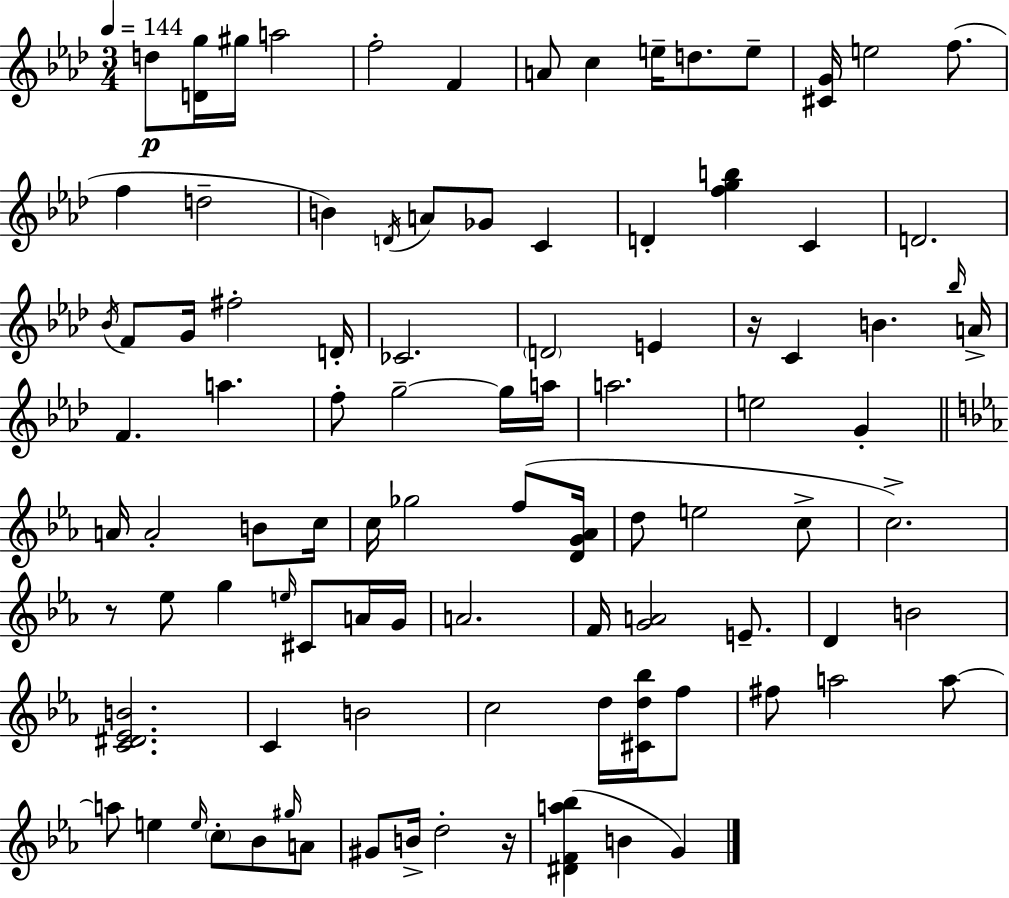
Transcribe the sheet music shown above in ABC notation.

X:1
T:
M:3/4
L:1/8
Q:1/4=144
K:Ab
!p!=d [=Dg]/2 ^g/2 =a4 | .f4 F2 | =A c2 !tenuto!=e/2 =d3/2 !tenuto!=e | [^CG]/2 =e4 (f3/2 |
f2 !tenuto!=d4 | =B2) {/=D/2} =A _G C2 | .=D2 [fg=b]2 C2 | =D6 |
{/B/2} F G/2 .^f4 .=D/2 | _C6 | =D4 =E2 | z/2 C2 =B3 {_b/2} !accent!=A/2 |
F3 =a3 | .f !tenuto!g4- g/2 =a/2 | =a6 | =e4 .G2 ||
K:Cm
=A/2 .=A4 =B c/2 | c/2 _g4 (f [D=GA]/2 | d =e4 !accent!c | !accent!c6) |
z e g2 {=e/2} ^C =A/2 G/2 | =A6 | F/2 [G=A]4 !tenuto!=E3/2 | D2 =B4 |
[C^DE=B]6 | C2 =B4 | c4 d/2 [^Cdb]/2 f | ^f =a4 =a- |
=a =e2 {=e/2} .c B {^g/2} =A | ^G !accent!=B/2 .d4 z/2 | ([^DF=ab]2 =B2 G2) |]